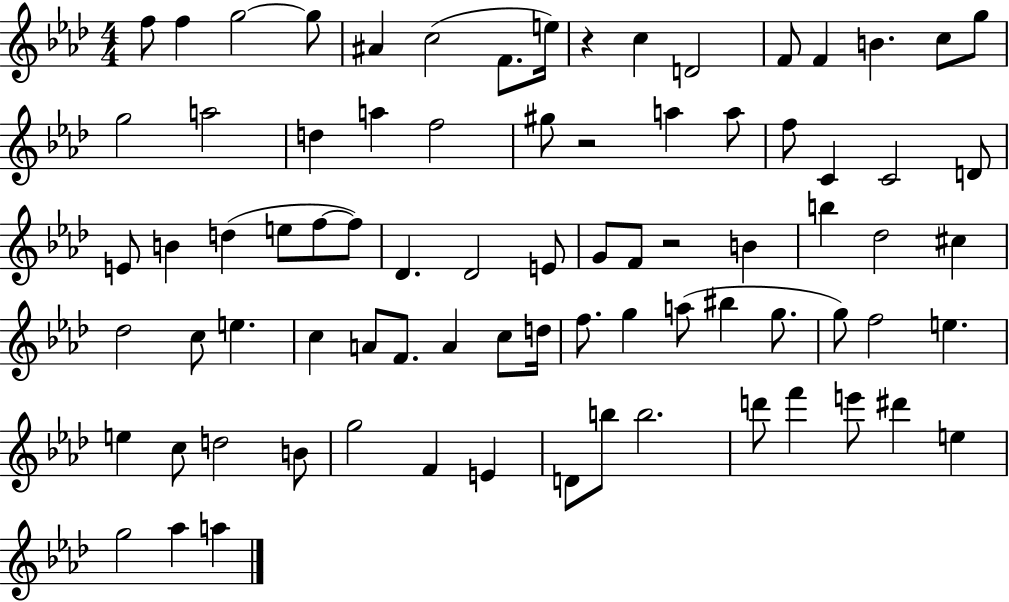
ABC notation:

X:1
T:
M:4/4
L:1/8
K:Ab
f f2 g4- g | ^A2 (c4 F3/2 =e/2) | z2 c2 =D4 | F F2 =B3 c g |
g4 =a4 | =d2 =a2 f4 | ^g z4 =a2 =a | f C2 C4 =D |
=E =B2 (=d2 =e f- f) | D3 D4 =E | G F z4 =B2 | =b2 d4 ^c2 |
d4 c =e3 | c2 =A F3/2 =A2 c =d/2 | f3/2 g2 (=a ^b2 g3/2 | g) f4 =e3 |
=e2 c =d4 =B | g4 F2 =E2 | =D =b =b6 | =d' f'2 =e' ^d'2 =e2 |
g4 a2 =a2 |]